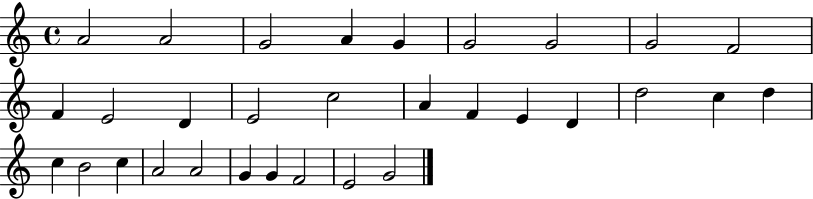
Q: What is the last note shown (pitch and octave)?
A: G4